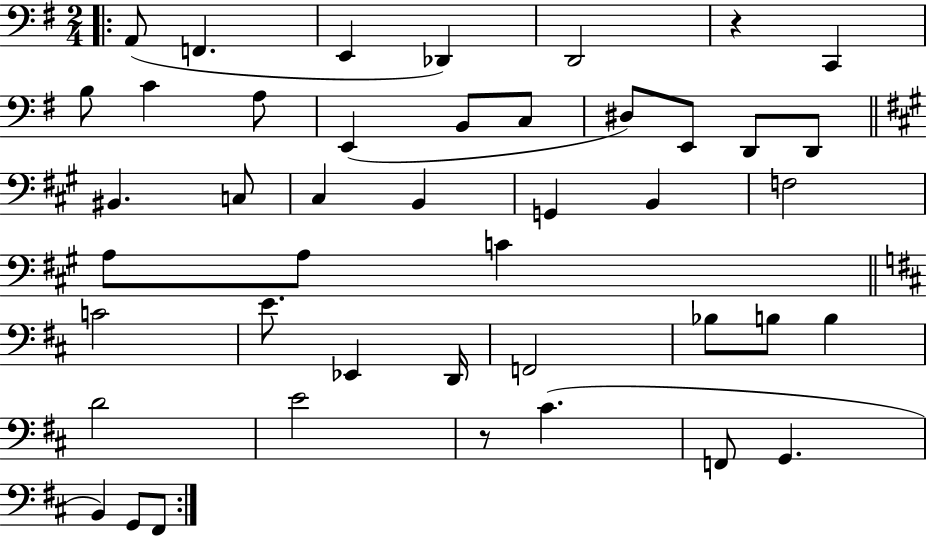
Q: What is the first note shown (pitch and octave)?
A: A2